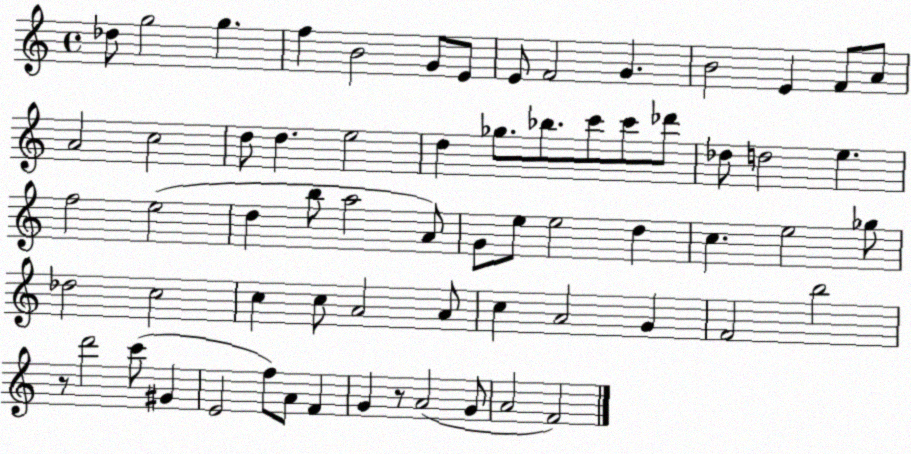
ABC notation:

X:1
T:
M:C
L:1/8
K:C
_d g4 g3 | f2 B4 G E | E F4 G3 | B4 E2 F A |
A4 c4 | d d3 e4 | d2 _g3/2 _b3/2 c' c' _d' | _d =d4 e3 |
f4 (e4 | d2 b a4 A) | G e e4 d2 | c3 e4 _g |
_d4 c4 | c2 c A4 A | c2 A4 G2 | F4 b4 |
z d'4 (c' ^G2 | E4 f) A F2 | G2 z (A4 G | A4 F4) |]